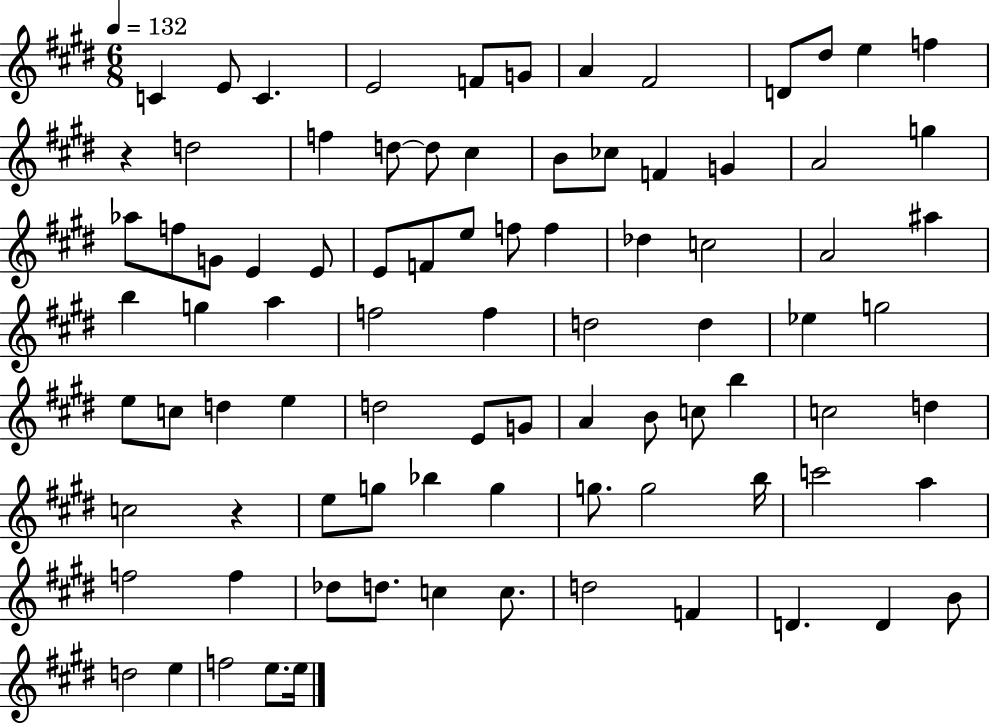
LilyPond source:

{
  \clef treble
  \numericTimeSignature
  \time 6/8
  \key e \major
  \tempo 4 = 132
  c'4 e'8 c'4. | e'2 f'8 g'8 | a'4 fis'2 | d'8 dis''8 e''4 f''4 | \break r4 d''2 | f''4 d''8~ d''8 cis''4 | b'8 ces''8 f'4 g'4 | a'2 g''4 | \break aes''8 f''8 g'8 e'4 e'8 | e'8 f'8 e''8 f''8 f''4 | des''4 c''2 | a'2 ais''4 | \break b''4 g''4 a''4 | f''2 f''4 | d''2 d''4 | ees''4 g''2 | \break e''8 c''8 d''4 e''4 | d''2 e'8 g'8 | a'4 b'8 c''8 b''4 | c''2 d''4 | \break c''2 r4 | e''8 g''8 bes''4 g''4 | g''8. g''2 b''16 | c'''2 a''4 | \break f''2 f''4 | des''8 d''8. c''4 c''8. | d''2 f'4 | d'4. d'4 b'8 | \break d''2 e''4 | f''2 e''8. e''16 | \bar "|."
}